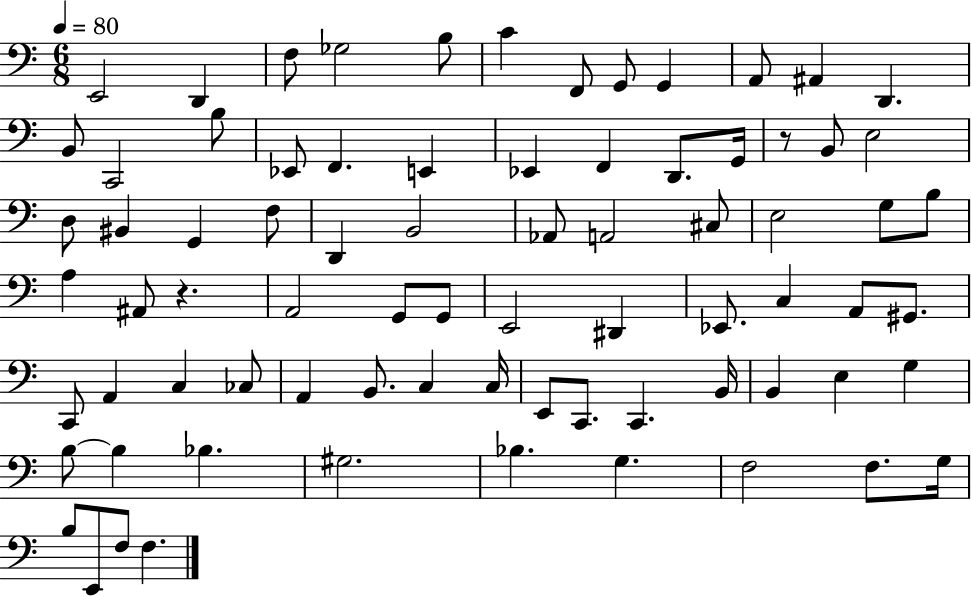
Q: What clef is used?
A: bass